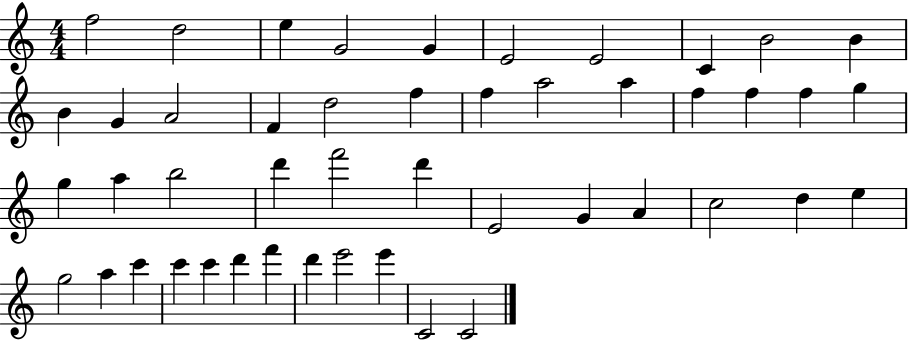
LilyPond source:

{
  \clef treble
  \numericTimeSignature
  \time 4/4
  \key c \major
  f''2 d''2 | e''4 g'2 g'4 | e'2 e'2 | c'4 b'2 b'4 | \break b'4 g'4 a'2 | f'4 d''2 f''4 | f''4 a''2 a''4 | f''4 f''4 f''4 g''4 | \break g''4 a''4 b''2 | d'''4 f'''2 d'''4 | e'2 g'4 a'4 | c''2 d''4 e''4 | \break g''2 a''4 c'''4 | c'''4 c'''4 d'''4 f'''4 | d'''4 e'''2 e'''4 | c'2 c'2 | \break \bar "|."
}